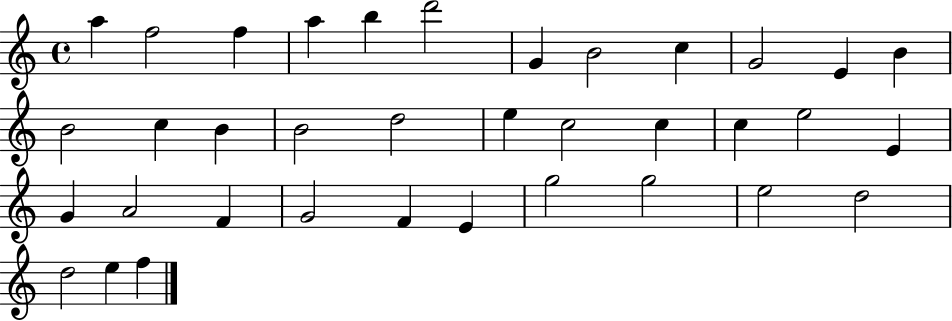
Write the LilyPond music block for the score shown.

{
  \clef treble
  \time 4/4
  \defaultTimeSignature
  \key c \major
  a''4 f''2 f''4 | a''4 b''4 d'''2 | g'4 b'2 c''4 | g'2 e'4 b'4 | \break b'2 c''4 b'4 | b'2 d''2 | e''4 c''2 c''4 | c''4 e''2 e'4 | \break g'4 a'2 f'4 | g'2 f'4 e'4 | g''2 g''2 | e''2 d''2 | \break d''2 e''4 f''4 | \bar "|."
}